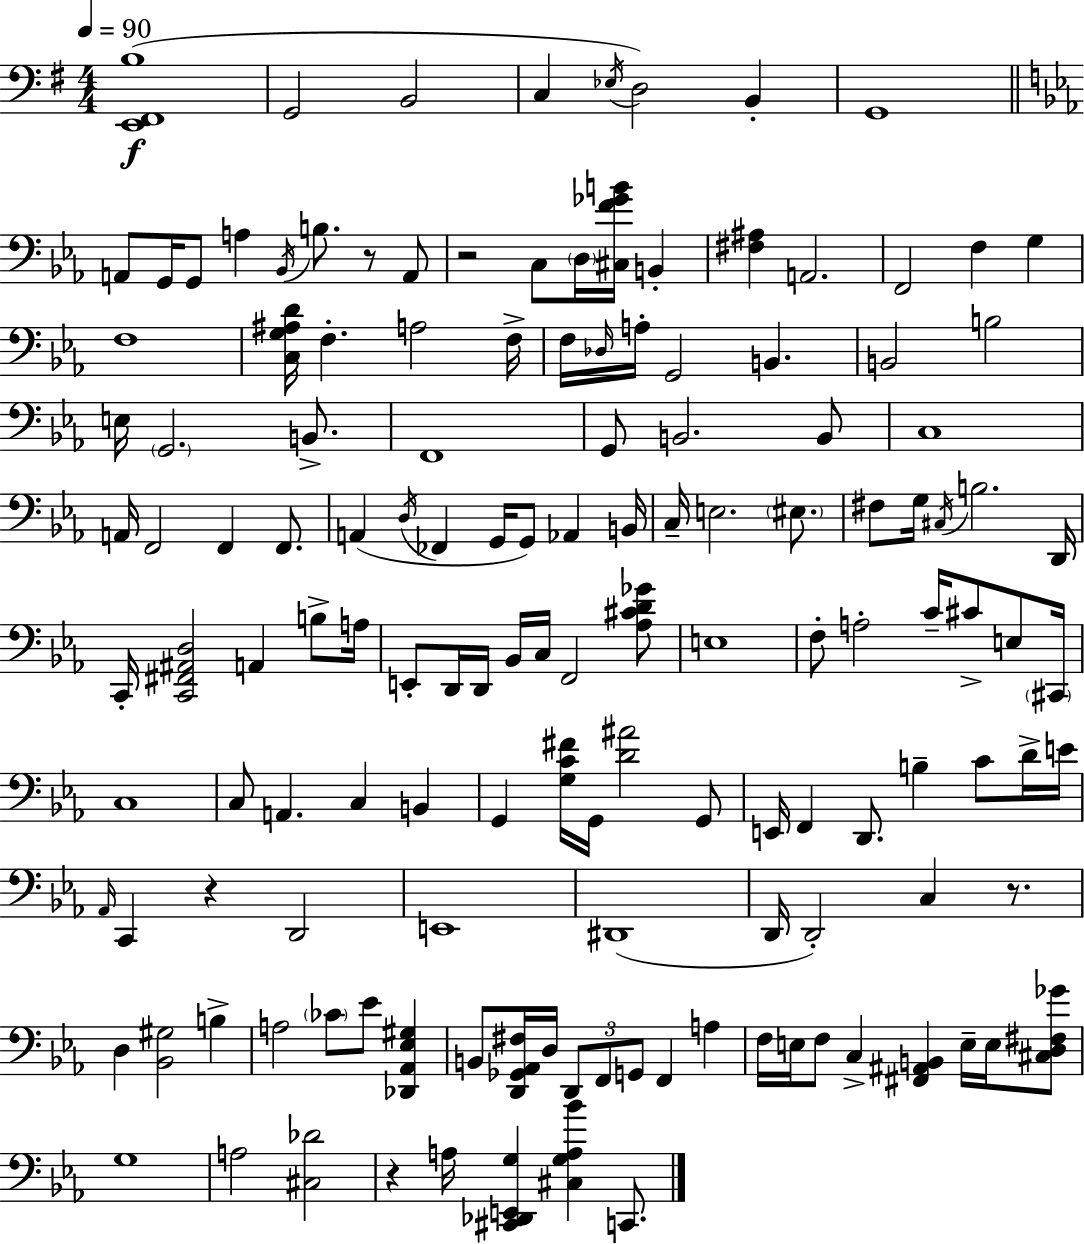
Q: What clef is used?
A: bass